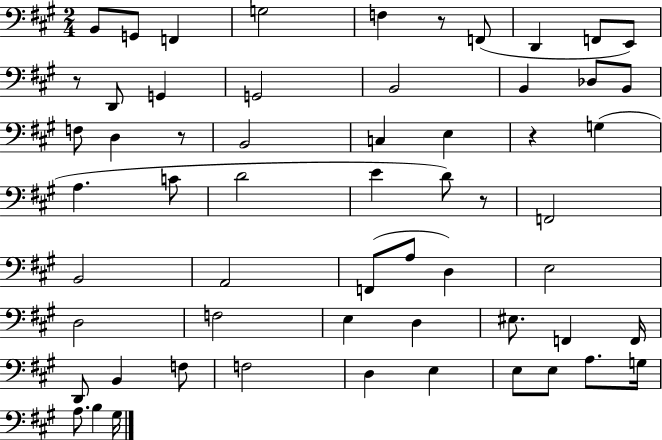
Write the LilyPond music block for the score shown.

{
  \clef bass
  \numericTimeSignature
  \time 2/4
  \key a \major
  b,8 g,8 f,4 | g2 | f4 r8 f,8( | d,4 f,8 e,8) | \break r8 d,8 g,4 | g,2 | b,2 | b,4 des8 b,8 | \break f8 d4 r8 | b,2 | c4 e4 | r4 g4( | \break a4. c'8 | d'2 | e'4 d'8) r8 | f,2 | \break b,2 | a,2 | f,8( a8 d4) | e2 | \break d2 | f2 | e4 d4 | eis8. f,4 f,16 | \break d,8 b,4 f8 | f2 | d4 e4 | e8 e8 a8. g16 | \break a8. b4 gis16 | \bar "|."
}